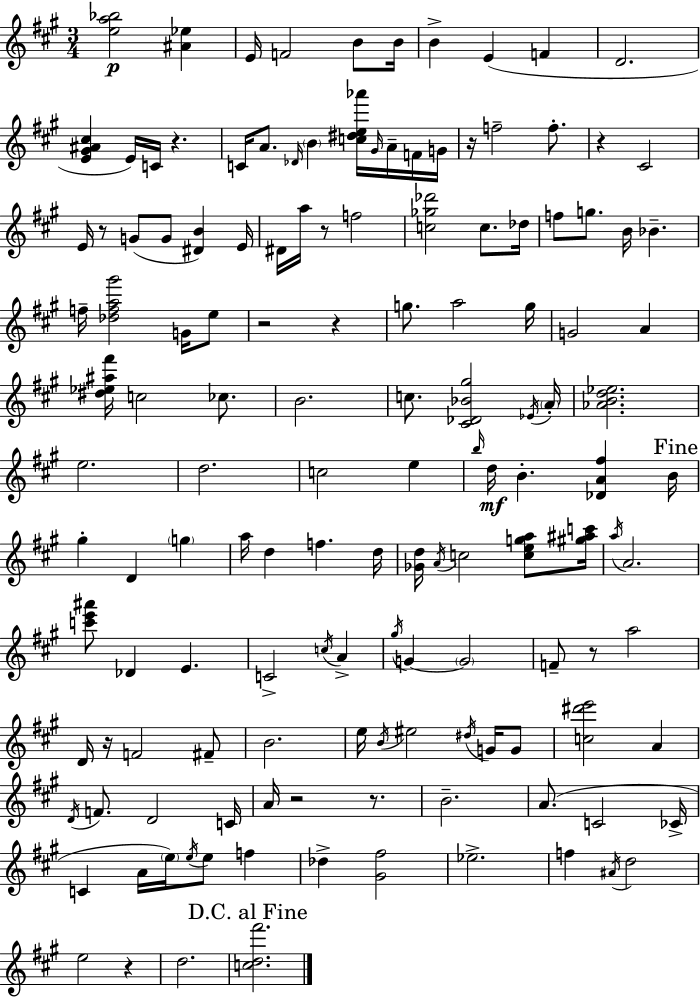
[E5,A5,Bb5]/h [A#4,Eb5]/q E4/s F4/h B4/e B4/s B4/q E4/q F4/q D4/h. [E4,G#4,A#4,C#5]/q E4/s C4/s R/q. C4/s A4/e. {Db4/s} B4/q [C5,D#5,E5,Ab6]/s {G#4/s} A4/s F4/s G4/s R/s F5/h F5/e. R/q C#4/h E4/s R/e G4/e G4/e [D#4,B4]/q E4/s D#4/s A5/s R/e F5/h [C5,Gb5,Db6]/h C5/e. Db5/s F5/e G5/e. B4/s Bb4/q. F5/s [Db5,F5,A5,G#6]/h G4/s E5/e R/h R/q G5/e. A5/h G5/s G4/h A4/q [D#5,Eb5,A#5,F#6]/s C5/h Cb5/e. B4/h. C5/e. [C#4,Db4,Bb4,G#5]/h {Eb4/s} A4/s [Ab4,B4,D5,Eb5]/h. E5/h. D5/h. C5/h E5/q {B5/s} D5/s B4/q. [Db4,A4,F#5]/q B4/s G#5/q D4/q G5/q A5/s D5/q F5/q. D5/s [Gb4,D5]/s {A4/s} C5/h [C5,E5,G5,A5]/e [G#5,A#5,C6]/s {A5/s} A4/h. [C6,E6,A#6]/e Db4/q E4/q. C4/h {C5/s} A4/q {G#5/s} G4/q G4/h F4/e R/e A5/h D4/s R/s F4/h F#4/e B4/h. E5/s {B4/s} E#5/h {D#5/s} G4/s G4/e [C5,D#6,E6]/h A4/q {D4/s} F4/e. D4/h C4/s A4/s R/h R/e. B4/h. A4/e. C4/h Cb4/s C4/q A4/s E5/s {E5/s} E5/e F5/q Db5/q [G#4,F#5]/h Eb5/h. F5/q {A#4/s} D5/h E5/h R/q D5/h. [C5,D5,F#6]/h.